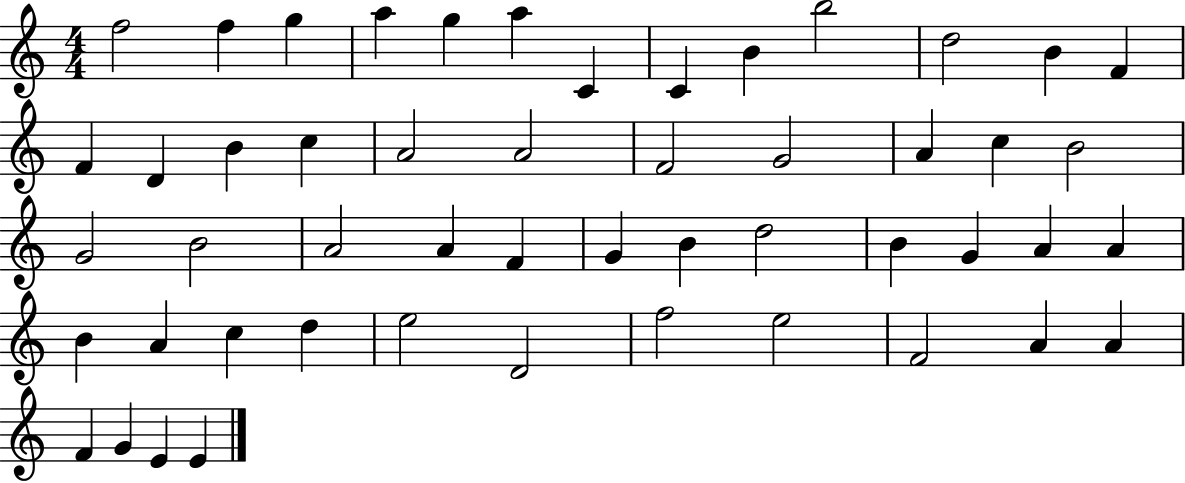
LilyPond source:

{
  \clef treble
  \numericTimeSignature
  \time 4/4
  \key c \major
  f''2 f''4 g''4 | a''4 g''4 a''4 c'4 | c'4 b'4 b''2 | d''2 b'4 f'4 | \break f'4 d'4 b'4 c''4 | a'2 a'2 | f'2 g'2 | a'4 c''4 b'2 | \break g'2 b'2 | a'2 a'4 f'4 | g'4 b'4 d''2 | b'4 g'4 a'4 a'4 | \break b'4 a'4 c''4 d''4 | e''2 d'2 | f''2 e''2 | f'2 a'4 a'4 | \break f'4 g'4 e'4 e'4 | \bar "|."
}